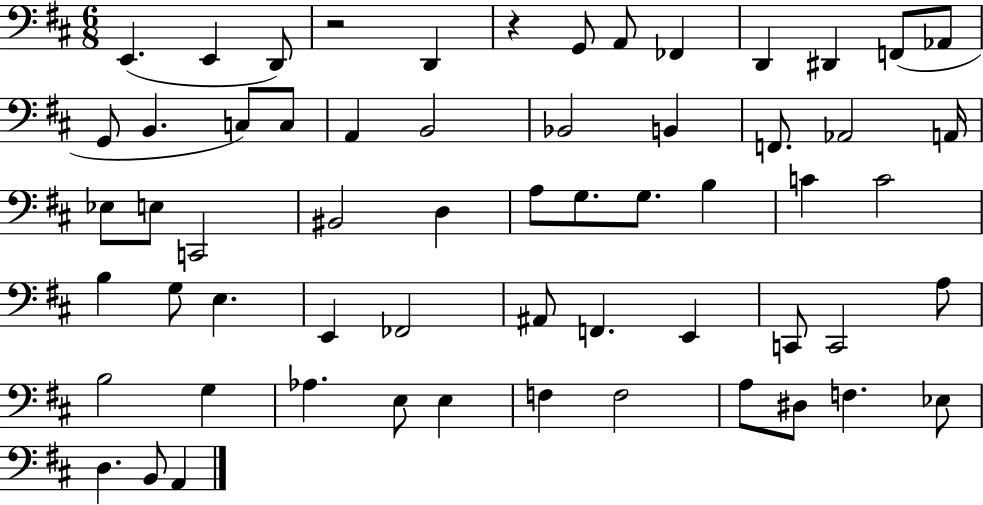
X:1
T:
M:6/8
L:1/8
K:D clef=bass
(E,,3 E,,2 D,,) | z4 D,,2 | z2 G,, A,, _F,,2 | D,,2 ^D,,2 (=F,, _A,, |
G,, B,,3 =C,) =C, | A,,2 B,,4 | _B,,4 =B,,2 | =F,,3/2 _A,,4 =A,,/2 |
_E, =E, =C,,4 | ^B,,4 D,2 | A, G,3/2 G,3/2 B,2 | =C2 =C4 |
B,2 G, E,3 | E,,2 _F,,4 | ^A,, =F,,3 E,,2 | =C,, =C,,4 A, |
B,4 G,2 | _A,3 E, E,2 | =F,2 =F,4 | A, ^D, =F,3 _E, |
D,3 B,, A,,2 |]